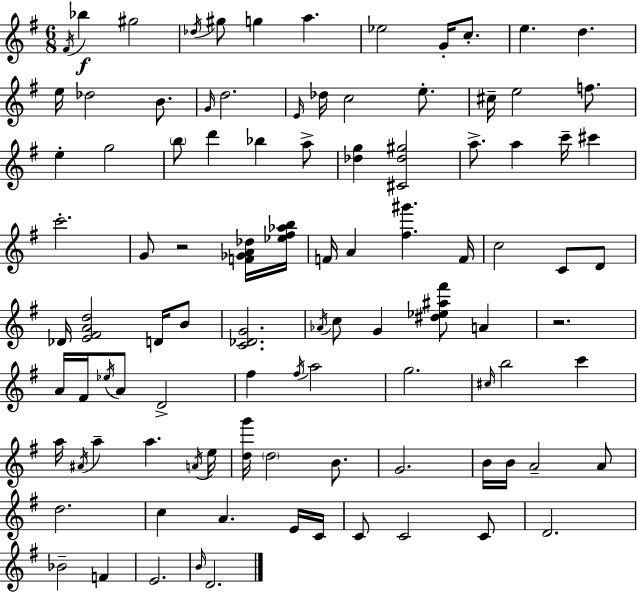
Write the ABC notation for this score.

X:1
T:
M:6/8
L:1/8
K:Em
{/F/2} !f!_b2 ^g4 | {/_d/2} ^g =g2 a3 | _e4 .G/2 .c3/2 | e3 d3 |
e/2 _d4 B3/2 | {G/2} d6 | {E/2} _d/2 c4 .e3/2 | !tenuto!^c/2 e4 =f3/2 |
.e2 g4 | b d'2 _b2 !accent!a | [_dg]2 [^C_d^g]4 | !accent!a3/2 a2 !tenuto!c'/2 ^c'2 |
.c'6 | G z4 [=F_GA_d]/2 [_e^f_ab]/2 | =F/2 A2 [^f^g']3 =F/2 | c4 C D |
_D/2 [EFA=d]4 =D/2 B | [C_DG]6 | {/_A/2} c G2 [^d_e^af'] =A2 | z6 |
A/2 F/2 {/_e/2} A !accent!D4 | f2 {/f/2} a4 | g6 | {^c/2} b4 =c'2 |
a/2 {/^A/2} !tenuto!=a2 =a3 {/=A/2} e/2 | [dg']/2 d4 B3/2 | G6 | B/2 B/2 !tenuto!A4 A |
d6 | c2 A3 E/2 C/2 | C C4 C | D6 |
!tenuto!_B4 =F2 | E6 | {B/2} D6 |]